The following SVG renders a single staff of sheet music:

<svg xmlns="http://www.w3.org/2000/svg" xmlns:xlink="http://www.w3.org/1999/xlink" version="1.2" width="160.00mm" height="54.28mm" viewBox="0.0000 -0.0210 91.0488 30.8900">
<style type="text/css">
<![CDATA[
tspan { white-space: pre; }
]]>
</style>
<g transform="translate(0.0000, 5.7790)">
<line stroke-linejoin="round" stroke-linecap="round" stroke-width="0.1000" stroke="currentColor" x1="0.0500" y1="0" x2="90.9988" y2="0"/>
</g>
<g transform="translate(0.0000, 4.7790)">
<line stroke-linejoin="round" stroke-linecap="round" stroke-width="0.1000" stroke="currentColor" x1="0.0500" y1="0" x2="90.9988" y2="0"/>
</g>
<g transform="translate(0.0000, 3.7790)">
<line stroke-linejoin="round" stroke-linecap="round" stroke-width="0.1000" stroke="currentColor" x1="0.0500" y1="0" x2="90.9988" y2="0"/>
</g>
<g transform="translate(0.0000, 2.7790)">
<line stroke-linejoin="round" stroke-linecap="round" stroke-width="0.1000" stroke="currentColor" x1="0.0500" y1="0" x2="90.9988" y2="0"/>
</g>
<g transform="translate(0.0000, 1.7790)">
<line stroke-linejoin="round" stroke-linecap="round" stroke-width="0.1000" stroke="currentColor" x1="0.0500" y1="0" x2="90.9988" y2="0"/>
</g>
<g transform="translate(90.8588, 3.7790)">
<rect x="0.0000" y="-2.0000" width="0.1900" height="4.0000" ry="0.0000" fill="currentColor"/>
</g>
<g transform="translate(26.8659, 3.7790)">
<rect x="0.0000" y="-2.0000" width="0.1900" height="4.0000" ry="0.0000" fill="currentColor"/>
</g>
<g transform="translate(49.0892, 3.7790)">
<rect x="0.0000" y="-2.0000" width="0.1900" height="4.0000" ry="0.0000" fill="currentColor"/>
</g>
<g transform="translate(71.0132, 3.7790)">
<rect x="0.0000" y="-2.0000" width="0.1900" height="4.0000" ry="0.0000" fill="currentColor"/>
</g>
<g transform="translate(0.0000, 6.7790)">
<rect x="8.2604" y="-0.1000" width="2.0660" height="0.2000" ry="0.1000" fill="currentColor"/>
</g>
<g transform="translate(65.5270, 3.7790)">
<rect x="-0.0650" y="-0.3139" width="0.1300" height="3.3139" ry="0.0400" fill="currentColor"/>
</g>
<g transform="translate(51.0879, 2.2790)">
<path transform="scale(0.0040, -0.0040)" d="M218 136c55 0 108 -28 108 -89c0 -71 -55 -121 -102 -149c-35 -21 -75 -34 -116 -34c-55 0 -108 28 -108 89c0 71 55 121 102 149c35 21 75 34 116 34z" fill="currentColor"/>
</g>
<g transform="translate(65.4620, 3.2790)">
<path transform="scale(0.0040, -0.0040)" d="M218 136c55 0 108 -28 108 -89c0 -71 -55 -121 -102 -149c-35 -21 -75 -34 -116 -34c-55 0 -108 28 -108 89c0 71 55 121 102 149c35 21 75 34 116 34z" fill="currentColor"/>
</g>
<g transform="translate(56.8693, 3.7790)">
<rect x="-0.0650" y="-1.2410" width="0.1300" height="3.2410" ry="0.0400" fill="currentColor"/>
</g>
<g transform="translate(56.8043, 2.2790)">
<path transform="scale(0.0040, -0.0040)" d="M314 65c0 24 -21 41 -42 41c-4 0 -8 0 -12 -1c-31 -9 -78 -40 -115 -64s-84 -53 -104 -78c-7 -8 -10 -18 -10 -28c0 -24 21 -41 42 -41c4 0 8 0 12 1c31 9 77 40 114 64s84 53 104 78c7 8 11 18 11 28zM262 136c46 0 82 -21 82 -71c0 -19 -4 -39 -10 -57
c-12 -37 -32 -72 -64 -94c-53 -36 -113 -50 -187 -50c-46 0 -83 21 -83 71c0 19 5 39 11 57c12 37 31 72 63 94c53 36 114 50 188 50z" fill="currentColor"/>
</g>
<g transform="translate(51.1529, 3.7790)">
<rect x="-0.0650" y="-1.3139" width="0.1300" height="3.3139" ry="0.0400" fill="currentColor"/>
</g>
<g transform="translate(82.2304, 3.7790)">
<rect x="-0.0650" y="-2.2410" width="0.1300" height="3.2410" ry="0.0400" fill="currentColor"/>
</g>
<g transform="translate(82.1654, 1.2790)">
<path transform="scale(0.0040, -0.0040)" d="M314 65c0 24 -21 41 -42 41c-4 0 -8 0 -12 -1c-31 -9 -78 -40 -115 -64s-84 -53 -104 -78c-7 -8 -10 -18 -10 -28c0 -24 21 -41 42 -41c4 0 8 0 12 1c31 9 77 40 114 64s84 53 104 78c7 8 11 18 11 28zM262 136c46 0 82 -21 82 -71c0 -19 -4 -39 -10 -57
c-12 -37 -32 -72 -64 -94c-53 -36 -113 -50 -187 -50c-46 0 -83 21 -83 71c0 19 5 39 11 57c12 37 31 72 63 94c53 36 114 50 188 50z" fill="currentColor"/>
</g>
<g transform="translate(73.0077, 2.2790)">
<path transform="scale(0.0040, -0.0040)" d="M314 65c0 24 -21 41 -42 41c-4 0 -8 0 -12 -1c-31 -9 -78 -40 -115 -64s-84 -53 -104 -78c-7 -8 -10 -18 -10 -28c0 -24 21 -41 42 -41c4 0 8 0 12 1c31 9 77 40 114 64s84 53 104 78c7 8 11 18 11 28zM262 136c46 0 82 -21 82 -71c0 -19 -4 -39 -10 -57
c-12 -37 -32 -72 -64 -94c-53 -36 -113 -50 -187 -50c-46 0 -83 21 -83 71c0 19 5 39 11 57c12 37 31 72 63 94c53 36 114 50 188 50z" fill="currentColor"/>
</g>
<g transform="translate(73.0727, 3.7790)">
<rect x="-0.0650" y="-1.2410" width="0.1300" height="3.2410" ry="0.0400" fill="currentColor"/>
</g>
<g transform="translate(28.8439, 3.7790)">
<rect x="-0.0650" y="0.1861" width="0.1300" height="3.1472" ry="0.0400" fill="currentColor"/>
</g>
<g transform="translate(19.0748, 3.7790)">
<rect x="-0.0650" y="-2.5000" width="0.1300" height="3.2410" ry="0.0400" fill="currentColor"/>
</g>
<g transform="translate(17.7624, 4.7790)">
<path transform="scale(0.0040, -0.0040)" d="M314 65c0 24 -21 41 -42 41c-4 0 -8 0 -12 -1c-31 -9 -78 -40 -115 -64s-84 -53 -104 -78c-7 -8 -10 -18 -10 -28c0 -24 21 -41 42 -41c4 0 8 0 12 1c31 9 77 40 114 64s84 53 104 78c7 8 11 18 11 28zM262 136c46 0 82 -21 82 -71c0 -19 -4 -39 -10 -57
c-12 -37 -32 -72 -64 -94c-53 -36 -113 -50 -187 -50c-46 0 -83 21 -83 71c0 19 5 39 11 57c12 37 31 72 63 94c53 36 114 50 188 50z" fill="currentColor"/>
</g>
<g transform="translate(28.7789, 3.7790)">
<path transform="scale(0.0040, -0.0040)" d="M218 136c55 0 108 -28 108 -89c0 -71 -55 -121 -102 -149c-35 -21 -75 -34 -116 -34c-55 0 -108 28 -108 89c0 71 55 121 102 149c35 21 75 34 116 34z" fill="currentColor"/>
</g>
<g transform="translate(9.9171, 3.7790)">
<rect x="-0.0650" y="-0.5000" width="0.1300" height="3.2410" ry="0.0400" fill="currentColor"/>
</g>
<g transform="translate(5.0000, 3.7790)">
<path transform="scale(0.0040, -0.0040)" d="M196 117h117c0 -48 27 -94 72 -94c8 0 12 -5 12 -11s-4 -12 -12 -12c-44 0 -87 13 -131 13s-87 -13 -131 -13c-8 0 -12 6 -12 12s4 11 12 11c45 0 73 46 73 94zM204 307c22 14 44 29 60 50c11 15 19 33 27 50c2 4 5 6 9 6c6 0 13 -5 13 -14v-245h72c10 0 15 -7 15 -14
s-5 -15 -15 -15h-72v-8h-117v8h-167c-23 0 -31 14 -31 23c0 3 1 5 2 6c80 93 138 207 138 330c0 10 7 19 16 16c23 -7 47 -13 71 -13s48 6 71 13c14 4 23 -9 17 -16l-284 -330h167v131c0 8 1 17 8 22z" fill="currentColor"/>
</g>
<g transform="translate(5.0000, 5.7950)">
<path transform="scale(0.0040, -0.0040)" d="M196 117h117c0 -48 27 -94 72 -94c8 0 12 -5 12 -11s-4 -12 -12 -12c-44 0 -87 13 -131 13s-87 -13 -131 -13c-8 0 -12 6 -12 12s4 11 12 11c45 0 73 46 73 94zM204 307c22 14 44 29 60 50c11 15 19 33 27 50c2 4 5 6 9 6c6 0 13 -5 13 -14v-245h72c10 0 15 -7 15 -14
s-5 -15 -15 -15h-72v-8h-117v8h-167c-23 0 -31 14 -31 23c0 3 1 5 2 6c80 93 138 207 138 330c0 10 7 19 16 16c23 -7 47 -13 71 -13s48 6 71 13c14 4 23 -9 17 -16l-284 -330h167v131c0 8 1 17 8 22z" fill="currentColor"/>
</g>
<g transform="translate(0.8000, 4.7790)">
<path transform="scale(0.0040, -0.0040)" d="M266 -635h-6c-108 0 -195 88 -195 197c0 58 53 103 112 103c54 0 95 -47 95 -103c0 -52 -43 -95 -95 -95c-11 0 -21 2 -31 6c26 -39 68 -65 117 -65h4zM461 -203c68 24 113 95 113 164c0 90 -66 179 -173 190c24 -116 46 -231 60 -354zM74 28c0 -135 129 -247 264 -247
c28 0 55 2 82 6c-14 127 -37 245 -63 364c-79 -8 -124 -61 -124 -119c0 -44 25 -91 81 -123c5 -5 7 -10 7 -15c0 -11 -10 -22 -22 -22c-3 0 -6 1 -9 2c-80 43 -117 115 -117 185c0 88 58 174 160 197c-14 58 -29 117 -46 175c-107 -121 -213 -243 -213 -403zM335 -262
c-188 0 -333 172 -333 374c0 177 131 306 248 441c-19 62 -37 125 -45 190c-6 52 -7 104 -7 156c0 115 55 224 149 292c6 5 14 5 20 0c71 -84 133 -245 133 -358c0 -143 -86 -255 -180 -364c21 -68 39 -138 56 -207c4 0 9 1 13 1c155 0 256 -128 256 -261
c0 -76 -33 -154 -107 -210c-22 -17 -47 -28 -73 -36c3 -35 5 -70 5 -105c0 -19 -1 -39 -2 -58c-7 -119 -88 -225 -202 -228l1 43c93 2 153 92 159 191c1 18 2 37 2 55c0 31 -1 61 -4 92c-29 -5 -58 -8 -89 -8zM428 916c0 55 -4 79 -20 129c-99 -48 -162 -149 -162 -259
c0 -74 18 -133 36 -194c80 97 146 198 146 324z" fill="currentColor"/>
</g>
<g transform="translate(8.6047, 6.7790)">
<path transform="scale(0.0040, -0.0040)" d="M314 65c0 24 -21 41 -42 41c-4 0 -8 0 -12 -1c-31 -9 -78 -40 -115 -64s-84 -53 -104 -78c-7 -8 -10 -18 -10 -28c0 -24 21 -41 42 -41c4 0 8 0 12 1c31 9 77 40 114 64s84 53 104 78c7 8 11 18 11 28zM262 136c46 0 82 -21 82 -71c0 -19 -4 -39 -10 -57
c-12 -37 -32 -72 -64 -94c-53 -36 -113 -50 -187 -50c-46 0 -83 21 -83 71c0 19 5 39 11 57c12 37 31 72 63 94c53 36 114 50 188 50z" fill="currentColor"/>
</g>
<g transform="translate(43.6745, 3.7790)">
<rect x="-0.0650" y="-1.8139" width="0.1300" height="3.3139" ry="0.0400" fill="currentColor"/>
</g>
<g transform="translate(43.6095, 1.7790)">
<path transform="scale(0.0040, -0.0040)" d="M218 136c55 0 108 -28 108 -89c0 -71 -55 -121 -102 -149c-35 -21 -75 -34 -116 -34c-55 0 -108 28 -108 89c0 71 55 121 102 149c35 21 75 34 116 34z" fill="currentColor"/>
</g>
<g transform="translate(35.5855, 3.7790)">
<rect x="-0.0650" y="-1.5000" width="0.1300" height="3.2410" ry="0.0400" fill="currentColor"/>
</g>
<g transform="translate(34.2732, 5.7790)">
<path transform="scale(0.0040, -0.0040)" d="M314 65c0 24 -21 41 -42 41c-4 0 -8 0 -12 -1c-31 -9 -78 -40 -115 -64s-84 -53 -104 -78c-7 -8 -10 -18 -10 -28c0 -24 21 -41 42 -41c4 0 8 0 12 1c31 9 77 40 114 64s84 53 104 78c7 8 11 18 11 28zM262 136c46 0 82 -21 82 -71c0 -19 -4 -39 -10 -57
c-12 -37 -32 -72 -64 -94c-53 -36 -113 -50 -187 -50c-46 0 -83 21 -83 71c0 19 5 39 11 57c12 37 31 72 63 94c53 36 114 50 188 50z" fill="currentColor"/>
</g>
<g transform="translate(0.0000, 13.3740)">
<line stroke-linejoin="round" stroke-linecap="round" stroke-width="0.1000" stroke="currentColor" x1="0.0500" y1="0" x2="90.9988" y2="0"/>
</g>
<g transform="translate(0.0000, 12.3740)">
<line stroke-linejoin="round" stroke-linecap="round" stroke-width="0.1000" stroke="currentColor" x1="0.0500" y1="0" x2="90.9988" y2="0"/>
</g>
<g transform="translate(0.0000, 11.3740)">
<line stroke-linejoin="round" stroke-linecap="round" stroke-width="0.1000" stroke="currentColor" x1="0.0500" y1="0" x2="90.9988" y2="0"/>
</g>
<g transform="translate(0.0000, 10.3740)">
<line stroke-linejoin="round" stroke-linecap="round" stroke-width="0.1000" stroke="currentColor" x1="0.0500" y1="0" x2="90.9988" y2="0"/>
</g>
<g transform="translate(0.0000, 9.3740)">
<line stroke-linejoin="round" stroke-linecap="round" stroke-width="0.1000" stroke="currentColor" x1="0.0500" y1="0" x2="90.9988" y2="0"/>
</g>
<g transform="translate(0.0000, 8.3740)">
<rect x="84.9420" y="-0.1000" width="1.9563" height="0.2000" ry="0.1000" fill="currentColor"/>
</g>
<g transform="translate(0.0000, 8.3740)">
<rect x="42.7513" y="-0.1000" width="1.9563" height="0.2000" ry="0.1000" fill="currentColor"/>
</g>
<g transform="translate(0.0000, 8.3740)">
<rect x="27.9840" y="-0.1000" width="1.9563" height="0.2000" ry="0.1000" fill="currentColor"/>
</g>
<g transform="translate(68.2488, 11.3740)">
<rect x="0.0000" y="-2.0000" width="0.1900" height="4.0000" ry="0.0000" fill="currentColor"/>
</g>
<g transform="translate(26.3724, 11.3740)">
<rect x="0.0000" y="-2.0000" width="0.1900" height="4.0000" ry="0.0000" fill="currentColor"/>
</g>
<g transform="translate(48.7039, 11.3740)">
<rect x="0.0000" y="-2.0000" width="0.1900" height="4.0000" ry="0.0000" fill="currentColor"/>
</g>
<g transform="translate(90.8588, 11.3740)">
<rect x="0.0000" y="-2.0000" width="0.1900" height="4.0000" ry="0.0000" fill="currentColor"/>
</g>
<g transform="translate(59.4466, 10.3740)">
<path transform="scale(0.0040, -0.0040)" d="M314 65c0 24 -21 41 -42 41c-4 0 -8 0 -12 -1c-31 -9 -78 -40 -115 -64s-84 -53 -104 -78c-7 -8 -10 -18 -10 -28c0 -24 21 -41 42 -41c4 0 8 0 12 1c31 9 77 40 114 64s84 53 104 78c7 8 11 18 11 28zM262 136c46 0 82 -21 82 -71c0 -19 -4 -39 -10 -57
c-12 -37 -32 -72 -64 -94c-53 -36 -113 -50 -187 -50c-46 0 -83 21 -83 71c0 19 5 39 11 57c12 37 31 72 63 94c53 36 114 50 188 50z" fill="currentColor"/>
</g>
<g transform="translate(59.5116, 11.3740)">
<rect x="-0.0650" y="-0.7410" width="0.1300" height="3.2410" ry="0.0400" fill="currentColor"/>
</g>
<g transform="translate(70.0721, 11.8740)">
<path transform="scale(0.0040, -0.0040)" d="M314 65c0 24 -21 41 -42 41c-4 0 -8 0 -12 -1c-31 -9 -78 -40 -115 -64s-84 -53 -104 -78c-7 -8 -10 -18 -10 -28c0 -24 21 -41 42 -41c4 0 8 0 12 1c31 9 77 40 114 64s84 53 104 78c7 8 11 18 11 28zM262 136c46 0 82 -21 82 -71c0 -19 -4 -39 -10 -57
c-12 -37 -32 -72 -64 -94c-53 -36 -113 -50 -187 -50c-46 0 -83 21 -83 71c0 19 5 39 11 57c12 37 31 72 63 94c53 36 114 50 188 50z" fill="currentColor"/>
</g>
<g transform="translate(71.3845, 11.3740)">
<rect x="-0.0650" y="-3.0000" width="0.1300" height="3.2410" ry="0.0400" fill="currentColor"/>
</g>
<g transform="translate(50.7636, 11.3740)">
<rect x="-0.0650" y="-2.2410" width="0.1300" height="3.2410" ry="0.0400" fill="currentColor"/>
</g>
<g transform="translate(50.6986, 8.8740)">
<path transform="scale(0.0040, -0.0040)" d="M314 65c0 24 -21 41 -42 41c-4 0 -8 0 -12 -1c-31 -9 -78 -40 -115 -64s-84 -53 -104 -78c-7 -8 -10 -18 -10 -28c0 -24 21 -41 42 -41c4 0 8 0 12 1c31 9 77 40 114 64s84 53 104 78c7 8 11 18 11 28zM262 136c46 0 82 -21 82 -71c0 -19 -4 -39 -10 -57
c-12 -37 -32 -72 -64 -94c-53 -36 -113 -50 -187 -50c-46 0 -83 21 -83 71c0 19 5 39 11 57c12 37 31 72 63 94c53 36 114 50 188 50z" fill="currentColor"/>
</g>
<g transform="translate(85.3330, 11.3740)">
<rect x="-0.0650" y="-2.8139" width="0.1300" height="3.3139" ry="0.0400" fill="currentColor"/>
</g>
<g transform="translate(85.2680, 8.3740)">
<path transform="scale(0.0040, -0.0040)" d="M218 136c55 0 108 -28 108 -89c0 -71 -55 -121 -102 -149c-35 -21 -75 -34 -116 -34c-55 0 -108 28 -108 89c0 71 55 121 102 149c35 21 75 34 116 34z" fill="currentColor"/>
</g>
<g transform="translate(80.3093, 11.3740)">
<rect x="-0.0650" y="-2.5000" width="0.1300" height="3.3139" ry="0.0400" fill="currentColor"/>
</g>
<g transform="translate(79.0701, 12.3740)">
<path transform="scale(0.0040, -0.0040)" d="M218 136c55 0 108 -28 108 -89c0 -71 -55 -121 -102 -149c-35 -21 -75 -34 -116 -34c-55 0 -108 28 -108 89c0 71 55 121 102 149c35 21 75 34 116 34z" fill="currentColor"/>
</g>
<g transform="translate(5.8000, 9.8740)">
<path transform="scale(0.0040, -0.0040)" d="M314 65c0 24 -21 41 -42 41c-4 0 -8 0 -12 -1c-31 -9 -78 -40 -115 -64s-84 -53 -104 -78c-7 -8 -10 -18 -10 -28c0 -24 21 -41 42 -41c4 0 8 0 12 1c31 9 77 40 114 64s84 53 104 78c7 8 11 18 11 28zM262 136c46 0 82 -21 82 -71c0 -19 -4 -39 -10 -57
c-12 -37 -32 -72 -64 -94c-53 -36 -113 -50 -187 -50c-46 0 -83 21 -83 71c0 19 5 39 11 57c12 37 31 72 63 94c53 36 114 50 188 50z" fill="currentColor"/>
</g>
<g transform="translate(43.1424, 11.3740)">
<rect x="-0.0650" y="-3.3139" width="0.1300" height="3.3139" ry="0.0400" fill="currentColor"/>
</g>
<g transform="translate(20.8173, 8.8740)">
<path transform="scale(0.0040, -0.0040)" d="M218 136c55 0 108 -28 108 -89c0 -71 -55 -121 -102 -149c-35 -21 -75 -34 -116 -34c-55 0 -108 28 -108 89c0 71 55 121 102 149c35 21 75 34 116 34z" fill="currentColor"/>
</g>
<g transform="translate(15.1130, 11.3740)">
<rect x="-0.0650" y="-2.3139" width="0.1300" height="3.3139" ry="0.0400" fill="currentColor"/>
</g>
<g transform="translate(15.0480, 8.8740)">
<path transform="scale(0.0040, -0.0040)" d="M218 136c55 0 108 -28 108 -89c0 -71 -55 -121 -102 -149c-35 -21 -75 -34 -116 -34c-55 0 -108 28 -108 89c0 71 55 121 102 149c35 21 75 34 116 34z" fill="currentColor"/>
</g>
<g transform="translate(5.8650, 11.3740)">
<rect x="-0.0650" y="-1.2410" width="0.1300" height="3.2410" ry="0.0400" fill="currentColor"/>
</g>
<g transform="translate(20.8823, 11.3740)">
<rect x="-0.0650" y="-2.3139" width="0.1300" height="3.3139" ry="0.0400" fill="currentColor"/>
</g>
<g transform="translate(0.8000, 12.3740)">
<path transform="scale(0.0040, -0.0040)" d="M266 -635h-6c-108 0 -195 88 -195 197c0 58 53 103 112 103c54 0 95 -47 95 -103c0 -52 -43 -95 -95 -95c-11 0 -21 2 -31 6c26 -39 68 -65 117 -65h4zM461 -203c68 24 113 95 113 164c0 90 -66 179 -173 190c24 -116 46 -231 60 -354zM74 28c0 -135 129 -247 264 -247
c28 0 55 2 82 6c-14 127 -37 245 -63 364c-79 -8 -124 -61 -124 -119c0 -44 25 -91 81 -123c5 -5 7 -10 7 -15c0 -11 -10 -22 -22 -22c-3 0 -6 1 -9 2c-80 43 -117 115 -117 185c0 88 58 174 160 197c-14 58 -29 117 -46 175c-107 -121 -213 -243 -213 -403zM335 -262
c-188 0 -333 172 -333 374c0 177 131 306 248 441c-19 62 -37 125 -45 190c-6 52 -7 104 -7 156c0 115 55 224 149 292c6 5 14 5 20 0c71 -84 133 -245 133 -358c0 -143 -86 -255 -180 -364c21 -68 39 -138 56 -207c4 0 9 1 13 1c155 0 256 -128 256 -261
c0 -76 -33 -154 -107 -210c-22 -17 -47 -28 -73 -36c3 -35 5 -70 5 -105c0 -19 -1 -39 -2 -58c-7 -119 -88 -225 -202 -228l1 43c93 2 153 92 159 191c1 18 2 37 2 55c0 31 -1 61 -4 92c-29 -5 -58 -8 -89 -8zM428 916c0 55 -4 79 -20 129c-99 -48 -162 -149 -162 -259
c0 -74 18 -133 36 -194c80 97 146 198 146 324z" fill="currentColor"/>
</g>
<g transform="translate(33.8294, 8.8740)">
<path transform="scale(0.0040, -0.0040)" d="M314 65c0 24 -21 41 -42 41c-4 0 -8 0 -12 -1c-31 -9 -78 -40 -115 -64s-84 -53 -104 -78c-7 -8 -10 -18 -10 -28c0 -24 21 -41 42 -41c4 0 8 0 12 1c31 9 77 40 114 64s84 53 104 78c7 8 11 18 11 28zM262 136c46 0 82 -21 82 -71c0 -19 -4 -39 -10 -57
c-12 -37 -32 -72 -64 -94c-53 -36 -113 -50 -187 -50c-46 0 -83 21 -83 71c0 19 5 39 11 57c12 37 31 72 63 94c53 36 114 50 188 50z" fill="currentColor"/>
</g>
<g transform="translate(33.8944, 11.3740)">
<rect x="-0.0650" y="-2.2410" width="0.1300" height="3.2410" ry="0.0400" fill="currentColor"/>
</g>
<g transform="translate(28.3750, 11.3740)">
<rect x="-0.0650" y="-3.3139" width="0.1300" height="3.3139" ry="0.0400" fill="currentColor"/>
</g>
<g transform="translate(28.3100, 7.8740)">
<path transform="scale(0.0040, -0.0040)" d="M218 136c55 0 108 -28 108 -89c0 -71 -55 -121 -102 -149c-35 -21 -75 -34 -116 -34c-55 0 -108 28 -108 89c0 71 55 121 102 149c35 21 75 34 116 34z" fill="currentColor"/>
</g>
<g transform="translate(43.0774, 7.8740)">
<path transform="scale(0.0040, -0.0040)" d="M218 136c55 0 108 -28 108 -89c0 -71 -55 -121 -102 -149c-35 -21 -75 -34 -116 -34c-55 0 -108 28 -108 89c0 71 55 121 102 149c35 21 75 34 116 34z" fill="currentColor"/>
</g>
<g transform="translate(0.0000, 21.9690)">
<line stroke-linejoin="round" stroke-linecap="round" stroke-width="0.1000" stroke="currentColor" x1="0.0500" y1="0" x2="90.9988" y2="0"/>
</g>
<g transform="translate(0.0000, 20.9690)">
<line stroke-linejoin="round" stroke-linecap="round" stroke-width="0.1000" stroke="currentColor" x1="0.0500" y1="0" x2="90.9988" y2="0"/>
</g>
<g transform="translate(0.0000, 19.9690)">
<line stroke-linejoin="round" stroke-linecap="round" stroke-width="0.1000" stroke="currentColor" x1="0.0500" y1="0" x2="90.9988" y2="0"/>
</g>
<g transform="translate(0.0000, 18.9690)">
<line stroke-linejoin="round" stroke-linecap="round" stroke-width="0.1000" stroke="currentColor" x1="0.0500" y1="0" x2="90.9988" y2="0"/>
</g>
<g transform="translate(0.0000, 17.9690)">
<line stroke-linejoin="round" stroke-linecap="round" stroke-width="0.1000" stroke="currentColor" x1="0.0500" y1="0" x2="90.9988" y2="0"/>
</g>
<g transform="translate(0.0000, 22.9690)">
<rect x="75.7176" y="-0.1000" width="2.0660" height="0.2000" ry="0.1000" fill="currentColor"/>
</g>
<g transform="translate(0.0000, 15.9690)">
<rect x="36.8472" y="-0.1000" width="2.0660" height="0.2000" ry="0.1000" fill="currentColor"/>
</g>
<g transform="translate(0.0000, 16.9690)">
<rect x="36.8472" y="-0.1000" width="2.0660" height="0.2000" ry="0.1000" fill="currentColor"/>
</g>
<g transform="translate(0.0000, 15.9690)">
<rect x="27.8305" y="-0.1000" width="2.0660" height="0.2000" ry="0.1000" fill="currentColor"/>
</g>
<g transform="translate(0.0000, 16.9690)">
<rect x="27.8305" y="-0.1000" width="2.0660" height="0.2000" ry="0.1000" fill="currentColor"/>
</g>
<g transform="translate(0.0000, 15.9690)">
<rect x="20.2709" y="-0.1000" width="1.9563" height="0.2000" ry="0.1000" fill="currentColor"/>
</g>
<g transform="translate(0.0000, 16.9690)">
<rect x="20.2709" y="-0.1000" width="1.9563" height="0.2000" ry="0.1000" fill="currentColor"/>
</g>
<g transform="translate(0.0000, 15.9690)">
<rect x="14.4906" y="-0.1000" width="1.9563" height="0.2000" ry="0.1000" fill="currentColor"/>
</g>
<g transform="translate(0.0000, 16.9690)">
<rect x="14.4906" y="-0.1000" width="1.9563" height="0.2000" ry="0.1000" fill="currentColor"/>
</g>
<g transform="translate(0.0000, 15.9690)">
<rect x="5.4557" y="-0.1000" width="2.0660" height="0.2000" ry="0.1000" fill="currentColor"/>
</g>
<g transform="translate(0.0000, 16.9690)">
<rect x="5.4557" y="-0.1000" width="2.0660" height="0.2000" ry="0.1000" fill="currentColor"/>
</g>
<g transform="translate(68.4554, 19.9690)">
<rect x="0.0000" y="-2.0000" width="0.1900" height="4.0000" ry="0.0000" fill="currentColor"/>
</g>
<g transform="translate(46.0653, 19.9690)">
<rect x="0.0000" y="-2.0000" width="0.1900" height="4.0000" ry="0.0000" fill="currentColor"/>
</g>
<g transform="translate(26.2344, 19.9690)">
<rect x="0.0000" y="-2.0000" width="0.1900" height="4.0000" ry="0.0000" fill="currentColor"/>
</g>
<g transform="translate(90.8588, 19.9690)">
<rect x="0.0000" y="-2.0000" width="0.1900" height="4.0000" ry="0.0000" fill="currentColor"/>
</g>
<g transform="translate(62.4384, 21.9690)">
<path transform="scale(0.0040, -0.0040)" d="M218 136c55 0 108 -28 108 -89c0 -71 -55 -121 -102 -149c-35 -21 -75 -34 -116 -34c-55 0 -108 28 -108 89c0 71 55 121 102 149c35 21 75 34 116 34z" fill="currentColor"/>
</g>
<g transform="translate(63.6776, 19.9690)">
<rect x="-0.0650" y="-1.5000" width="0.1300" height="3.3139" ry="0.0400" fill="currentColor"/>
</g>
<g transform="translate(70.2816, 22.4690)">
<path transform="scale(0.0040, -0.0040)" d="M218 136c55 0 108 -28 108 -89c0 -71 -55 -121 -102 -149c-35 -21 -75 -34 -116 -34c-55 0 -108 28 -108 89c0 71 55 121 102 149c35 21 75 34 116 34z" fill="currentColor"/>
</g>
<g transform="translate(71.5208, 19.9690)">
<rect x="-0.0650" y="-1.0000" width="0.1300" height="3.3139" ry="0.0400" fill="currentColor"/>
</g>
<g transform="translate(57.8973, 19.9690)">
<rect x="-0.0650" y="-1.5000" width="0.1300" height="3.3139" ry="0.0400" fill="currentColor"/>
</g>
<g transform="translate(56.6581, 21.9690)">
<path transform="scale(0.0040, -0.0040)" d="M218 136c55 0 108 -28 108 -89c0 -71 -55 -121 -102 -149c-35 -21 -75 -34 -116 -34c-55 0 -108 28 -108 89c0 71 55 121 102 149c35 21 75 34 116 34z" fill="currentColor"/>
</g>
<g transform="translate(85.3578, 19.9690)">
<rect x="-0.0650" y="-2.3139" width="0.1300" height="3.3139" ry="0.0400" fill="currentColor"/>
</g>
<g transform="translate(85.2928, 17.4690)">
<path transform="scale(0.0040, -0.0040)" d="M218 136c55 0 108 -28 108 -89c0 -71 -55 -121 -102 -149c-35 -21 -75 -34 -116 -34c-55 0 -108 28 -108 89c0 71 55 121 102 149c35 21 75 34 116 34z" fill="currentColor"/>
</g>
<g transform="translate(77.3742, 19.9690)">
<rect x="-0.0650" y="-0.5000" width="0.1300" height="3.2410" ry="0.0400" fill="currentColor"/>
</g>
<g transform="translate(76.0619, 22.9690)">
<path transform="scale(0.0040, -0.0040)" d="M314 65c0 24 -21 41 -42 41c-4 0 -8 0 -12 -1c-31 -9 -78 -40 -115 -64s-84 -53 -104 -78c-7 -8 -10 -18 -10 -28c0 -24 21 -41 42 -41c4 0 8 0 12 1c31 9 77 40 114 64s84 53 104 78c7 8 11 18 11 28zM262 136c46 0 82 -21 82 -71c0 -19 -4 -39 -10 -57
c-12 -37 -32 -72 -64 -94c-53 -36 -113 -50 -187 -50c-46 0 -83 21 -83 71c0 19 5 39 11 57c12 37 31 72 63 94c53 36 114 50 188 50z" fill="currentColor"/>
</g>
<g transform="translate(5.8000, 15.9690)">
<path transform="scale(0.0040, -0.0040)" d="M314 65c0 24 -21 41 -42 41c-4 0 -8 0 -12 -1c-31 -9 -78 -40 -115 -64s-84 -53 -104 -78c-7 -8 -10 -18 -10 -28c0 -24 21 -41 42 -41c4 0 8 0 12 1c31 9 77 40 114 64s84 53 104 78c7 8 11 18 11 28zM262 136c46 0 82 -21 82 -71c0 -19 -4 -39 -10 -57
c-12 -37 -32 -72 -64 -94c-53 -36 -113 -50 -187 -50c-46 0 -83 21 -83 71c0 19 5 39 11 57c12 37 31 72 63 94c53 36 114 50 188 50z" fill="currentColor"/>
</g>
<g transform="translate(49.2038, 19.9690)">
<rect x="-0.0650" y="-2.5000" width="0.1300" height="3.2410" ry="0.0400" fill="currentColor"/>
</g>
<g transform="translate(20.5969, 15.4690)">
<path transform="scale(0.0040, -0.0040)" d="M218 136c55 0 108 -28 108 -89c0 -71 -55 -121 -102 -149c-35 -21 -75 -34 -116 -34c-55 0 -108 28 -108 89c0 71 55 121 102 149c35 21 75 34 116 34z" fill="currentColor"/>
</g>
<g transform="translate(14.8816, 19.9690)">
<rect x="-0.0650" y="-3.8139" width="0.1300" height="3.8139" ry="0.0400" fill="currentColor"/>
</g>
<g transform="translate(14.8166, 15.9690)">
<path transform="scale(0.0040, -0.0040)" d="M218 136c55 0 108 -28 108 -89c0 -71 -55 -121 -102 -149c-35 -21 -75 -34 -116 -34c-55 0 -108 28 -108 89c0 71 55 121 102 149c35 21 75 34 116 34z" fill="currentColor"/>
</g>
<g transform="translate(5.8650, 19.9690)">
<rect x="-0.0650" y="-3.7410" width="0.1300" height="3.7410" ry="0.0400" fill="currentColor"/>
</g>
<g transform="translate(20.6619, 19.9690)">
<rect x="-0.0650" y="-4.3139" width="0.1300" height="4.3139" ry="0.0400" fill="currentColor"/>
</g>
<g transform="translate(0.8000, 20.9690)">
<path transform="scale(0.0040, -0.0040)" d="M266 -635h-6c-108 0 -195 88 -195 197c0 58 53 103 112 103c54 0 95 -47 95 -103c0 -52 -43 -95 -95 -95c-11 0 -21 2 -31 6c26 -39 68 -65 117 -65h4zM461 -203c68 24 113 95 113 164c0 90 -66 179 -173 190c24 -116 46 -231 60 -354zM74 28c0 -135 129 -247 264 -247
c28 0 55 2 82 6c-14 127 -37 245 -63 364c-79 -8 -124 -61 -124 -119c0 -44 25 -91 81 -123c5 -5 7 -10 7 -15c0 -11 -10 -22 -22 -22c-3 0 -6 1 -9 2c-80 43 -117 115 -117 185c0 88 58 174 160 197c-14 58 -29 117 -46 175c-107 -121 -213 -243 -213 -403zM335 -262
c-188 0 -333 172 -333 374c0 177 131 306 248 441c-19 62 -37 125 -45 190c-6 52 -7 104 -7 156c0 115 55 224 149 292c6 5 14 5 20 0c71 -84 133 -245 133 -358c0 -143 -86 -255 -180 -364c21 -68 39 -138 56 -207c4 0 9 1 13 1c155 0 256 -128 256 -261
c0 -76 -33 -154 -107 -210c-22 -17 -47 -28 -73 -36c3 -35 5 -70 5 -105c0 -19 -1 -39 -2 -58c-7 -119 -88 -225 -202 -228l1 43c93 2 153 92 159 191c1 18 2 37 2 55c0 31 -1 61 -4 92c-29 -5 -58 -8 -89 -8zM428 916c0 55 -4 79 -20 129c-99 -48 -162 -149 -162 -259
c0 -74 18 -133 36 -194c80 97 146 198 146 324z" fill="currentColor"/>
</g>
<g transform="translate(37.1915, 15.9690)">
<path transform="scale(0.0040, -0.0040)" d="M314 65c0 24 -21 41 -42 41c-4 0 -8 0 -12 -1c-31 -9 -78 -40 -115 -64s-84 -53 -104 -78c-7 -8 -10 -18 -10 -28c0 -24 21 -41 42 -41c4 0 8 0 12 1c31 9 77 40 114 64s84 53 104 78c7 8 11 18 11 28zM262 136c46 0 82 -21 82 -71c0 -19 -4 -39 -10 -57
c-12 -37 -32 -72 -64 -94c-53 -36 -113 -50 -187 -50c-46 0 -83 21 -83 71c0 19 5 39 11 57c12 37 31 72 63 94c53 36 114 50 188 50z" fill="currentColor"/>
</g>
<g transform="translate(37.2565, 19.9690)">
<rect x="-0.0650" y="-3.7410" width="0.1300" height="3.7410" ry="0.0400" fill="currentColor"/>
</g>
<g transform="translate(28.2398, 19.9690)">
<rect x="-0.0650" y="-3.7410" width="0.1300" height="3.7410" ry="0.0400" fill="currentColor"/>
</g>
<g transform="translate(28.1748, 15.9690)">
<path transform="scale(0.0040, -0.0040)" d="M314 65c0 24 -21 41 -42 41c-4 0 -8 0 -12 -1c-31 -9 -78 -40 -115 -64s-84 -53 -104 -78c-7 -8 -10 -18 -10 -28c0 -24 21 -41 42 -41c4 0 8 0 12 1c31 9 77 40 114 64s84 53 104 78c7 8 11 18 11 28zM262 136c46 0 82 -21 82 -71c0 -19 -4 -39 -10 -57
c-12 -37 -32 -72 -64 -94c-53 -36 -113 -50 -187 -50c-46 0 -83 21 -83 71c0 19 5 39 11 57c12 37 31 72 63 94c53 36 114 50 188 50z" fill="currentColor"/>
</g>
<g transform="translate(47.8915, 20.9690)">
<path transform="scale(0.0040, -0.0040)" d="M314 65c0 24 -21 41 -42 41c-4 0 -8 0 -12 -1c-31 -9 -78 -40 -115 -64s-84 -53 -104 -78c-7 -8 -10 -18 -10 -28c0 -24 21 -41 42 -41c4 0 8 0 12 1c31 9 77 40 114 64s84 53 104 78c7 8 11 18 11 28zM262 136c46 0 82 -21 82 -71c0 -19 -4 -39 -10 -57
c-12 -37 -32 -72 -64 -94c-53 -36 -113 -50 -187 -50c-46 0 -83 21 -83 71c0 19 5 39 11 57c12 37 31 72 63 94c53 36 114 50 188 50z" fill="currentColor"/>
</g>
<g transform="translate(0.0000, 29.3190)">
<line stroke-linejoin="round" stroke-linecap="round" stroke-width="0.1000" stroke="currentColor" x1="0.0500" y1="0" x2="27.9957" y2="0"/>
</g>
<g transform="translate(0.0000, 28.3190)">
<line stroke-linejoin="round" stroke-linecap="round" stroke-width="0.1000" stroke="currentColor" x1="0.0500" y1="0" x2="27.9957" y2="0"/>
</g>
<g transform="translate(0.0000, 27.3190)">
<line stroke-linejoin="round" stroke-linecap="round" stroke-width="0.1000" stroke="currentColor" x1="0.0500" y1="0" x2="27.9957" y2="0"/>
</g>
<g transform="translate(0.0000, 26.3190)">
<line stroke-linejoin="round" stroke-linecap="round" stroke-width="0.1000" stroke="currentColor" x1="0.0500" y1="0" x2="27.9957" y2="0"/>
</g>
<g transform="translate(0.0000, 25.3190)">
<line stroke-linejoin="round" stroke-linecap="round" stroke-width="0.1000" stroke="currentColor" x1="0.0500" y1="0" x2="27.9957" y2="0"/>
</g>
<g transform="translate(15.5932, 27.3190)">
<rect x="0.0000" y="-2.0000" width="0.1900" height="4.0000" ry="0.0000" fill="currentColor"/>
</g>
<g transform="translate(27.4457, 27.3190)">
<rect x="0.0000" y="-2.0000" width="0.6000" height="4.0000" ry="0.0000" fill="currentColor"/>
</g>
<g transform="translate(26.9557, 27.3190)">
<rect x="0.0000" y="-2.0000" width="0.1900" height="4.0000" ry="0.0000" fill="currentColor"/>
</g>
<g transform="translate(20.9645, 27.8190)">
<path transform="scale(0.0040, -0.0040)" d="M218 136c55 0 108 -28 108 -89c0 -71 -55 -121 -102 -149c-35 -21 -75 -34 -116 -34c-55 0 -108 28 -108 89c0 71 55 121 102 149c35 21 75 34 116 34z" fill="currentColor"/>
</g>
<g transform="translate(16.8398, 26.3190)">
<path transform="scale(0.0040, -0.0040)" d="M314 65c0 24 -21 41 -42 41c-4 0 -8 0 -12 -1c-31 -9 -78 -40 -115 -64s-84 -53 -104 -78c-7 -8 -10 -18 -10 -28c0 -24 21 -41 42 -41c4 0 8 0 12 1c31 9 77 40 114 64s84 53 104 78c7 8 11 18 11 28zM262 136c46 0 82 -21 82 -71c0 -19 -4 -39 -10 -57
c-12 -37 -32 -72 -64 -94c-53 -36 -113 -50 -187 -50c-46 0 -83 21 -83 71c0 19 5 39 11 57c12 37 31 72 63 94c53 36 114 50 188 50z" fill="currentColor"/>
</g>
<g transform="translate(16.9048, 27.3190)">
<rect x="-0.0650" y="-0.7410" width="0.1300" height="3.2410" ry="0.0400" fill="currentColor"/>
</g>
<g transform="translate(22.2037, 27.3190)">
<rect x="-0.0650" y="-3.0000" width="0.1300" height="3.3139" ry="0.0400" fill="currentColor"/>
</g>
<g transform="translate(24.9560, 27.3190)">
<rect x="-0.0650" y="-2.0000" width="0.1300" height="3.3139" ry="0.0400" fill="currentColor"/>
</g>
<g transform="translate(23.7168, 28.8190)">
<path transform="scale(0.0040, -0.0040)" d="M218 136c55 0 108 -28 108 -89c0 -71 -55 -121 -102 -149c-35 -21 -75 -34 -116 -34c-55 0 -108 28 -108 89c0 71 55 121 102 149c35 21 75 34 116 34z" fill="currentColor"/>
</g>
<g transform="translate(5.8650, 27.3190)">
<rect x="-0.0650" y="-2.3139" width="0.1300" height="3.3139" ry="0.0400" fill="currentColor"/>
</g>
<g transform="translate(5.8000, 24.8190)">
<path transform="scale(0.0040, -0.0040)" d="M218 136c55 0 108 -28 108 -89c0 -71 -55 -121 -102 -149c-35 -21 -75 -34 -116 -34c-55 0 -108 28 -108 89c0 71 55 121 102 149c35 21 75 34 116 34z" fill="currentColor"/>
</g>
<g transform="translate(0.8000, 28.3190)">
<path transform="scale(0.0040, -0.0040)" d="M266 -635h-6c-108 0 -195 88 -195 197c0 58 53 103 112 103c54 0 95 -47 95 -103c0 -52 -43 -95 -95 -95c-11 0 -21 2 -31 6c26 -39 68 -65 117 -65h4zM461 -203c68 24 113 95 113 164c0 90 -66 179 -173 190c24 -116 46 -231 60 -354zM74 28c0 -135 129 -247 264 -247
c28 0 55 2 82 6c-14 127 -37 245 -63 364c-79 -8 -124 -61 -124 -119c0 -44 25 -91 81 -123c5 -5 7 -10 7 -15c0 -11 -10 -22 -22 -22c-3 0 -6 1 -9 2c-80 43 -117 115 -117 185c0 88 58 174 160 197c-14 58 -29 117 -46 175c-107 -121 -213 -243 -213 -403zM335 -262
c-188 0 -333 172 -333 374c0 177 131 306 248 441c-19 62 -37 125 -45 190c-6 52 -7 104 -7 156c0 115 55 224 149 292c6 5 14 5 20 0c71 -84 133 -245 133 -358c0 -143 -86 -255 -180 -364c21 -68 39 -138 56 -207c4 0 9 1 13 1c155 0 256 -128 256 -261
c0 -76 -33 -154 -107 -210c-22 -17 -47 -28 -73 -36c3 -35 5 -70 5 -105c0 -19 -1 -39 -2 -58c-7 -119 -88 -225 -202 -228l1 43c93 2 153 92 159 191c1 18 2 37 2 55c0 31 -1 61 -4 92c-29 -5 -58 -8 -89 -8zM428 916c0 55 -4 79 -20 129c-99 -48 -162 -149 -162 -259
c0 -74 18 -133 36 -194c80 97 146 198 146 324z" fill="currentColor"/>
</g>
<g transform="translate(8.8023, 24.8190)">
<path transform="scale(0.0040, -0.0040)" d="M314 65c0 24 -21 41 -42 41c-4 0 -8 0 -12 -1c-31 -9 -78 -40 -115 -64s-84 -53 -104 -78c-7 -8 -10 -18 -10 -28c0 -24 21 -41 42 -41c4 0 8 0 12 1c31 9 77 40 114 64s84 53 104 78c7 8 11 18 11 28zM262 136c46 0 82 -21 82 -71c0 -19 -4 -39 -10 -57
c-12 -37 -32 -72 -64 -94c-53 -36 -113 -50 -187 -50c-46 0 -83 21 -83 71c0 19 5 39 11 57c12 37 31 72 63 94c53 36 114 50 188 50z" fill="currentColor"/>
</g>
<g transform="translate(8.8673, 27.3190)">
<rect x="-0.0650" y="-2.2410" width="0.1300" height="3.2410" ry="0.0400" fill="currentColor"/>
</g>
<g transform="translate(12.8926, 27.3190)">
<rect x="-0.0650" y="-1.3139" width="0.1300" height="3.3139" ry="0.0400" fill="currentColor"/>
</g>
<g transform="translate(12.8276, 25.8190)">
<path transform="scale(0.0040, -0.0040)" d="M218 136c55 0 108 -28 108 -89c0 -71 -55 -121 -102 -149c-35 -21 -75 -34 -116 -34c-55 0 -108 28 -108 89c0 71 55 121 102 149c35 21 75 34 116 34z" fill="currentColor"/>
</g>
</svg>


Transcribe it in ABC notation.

X:1
T:
M:4/4
L:1/8
K:C
C4 G4 | B2 E4 f2 | e2 e4 c2 | e4 g4 |
e4 g2 g2 | b2 g4 b2 | g4 d4 | A4 G2 a2 |
c'4 c'2 d'2 | c'4 c'4 | G4 E2 E2 | D2 C4 g2 |
g2 g4 e2 | d4 A2 F2 |]